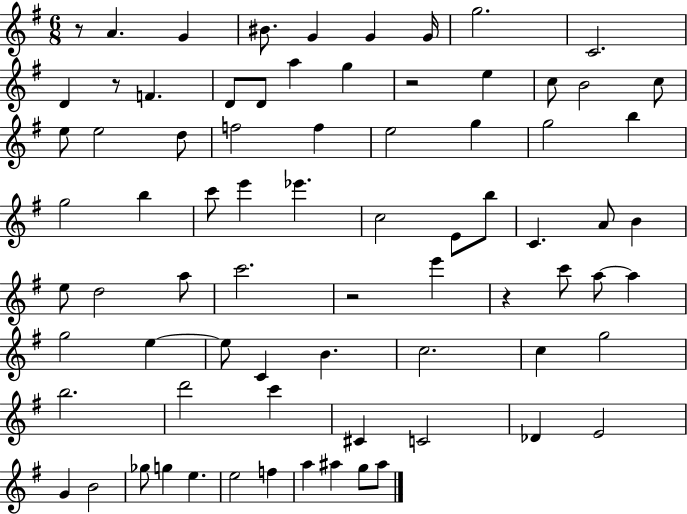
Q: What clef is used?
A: treble